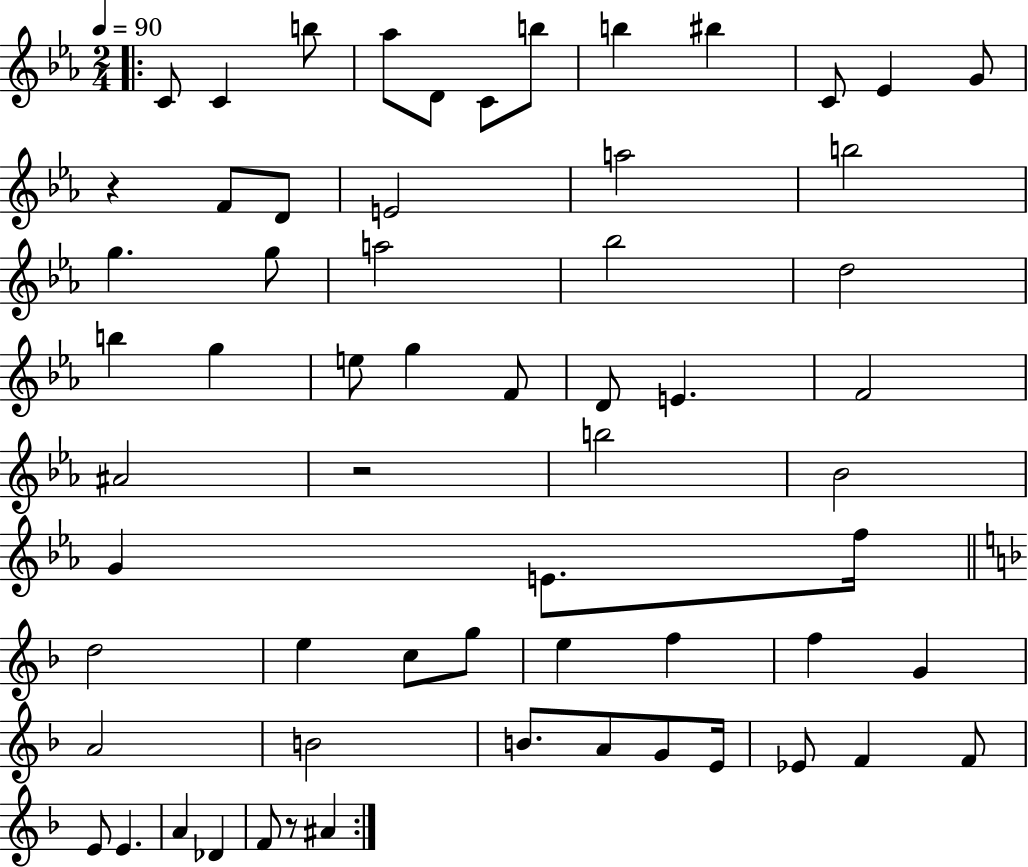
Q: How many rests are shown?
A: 3